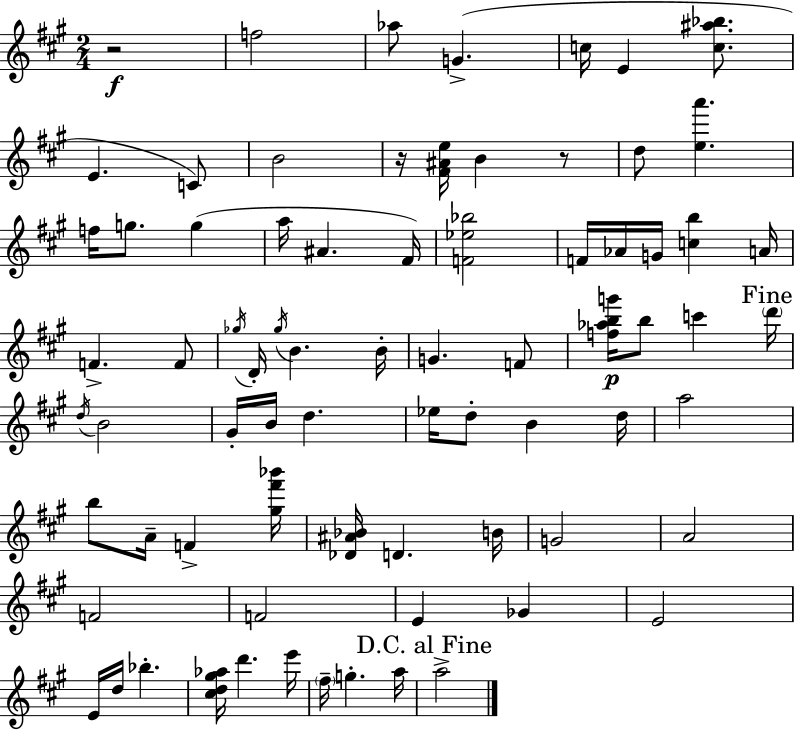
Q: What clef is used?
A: treble